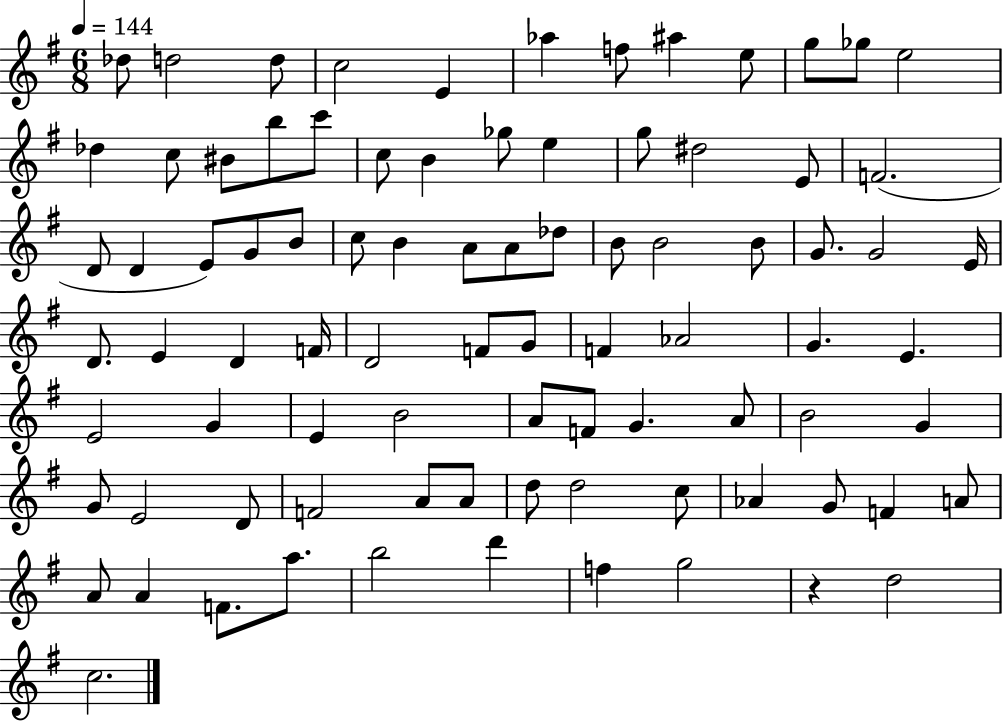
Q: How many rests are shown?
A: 1